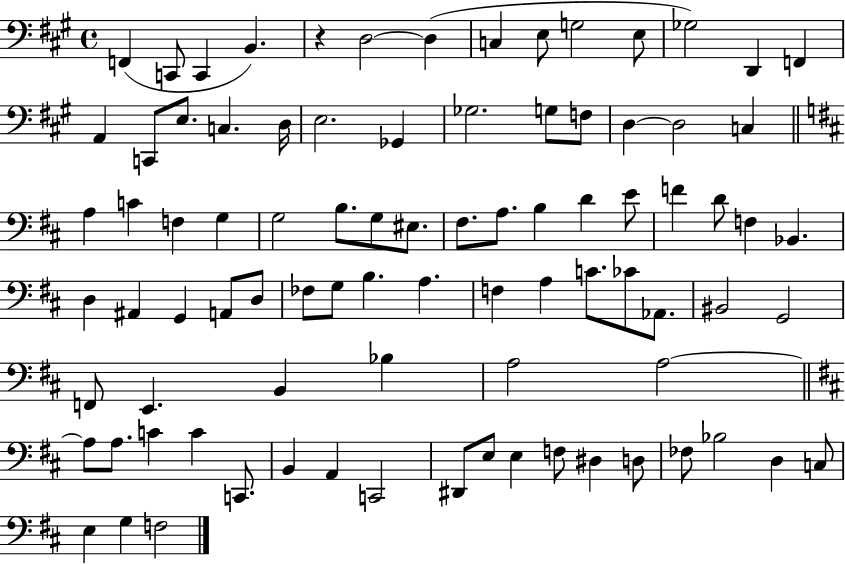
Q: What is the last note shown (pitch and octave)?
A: F3